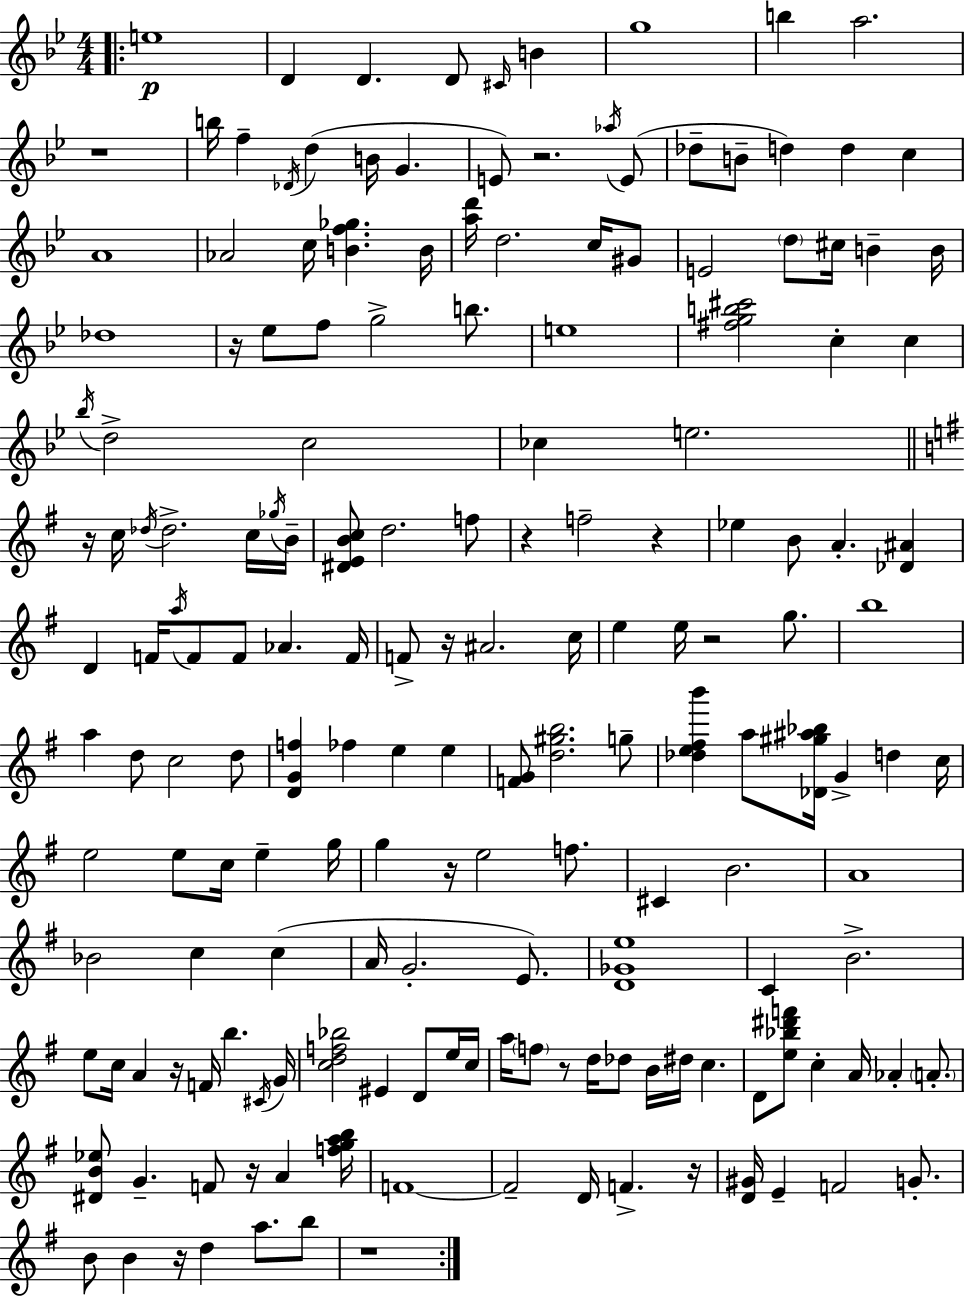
{
  \clef treble
  \numericTimeSignature
  \time 4/4
  \key bes \major
  \repeat volta 2 { \bar ".|:" e''1\p | d'4 d'4. d'8 \grace { cis'16 } b'4 | g''1 | b''4 a''2. | \break r1 | b''16 f''4-- \acciaccatura { des'16 } d''4( b'16 g'4. | e'8) r2. \acciaccatura { aes''16 }( e'8 | des''8-- b'8-- d''4) d''4 c''4 | \break a'1 | aes'2 c''16 <b' f'' ges''>4. b'16 | <a'' d'''>16 d''2. c''16 gis'8 | e'2 \parenthesize d''8 cis''16 b'4-- b'16 | \break des''1 | r16 ees''8 f''8 g''2-> b''8. | e''1 | <fis'' g'' b'' cis'''>2 c''4-. c''4 | \break \acciaccatura { bes''16 } d''2-> c''2 | ces''4 e''2. | \bar "||" \break \key e \minor r16 c''16 \acciaccatura { des''16 } des''2.-> c''16 \acciaccatura { ges''16 } b'16-- | <dis' e' b' c''>8 d''2. f''8 | r4 f''2-- r4 | ees''4 b'8 a'4.-. <des' ais'>4 | \break d'4 f'16 \acciaccatura { a''16 } f'8 f'8 aes'4. f'16 | f'8-> r16 ais'2. c''16 | e''4 e''16 r2 g''8. | b''1 | \break a''4 d''8 c''2 d''8 | <d' g' f''>4 fes''4 e''4 e''4 | <f' g'>8 <d'' gis'' b''>2. g''8-- | <des'' e'' fis'' b'''>4 a''8 <des' gis'' ais'' bes''>16 g'4-> d''4 c''16 | \break e''2 e''8 c''16 e''4-- g''16 | g''4 r16 e''2 f''8. | cis'4 b'2. | a'1 | \break bes'2 c''4 c''4( | a'16 g'2.-. e'8.) | <d' ges' e''>1 | c'4 b'2.-> | \break e''8 c''16 a'4 r16 f'16 b''4. \acciaccatura { cis'16 } g'16 | <c'' d'' f'' bes''>2 eis'4 d'8 e''16 c''16 | a''16 \parenthesize f''8 r8 d''16 des''8 b'16 dis''16 c''4. | d'8 <e'' bes'' dis''' f'''>8 c''4-. a'16 aes'4-. \parenthesize a'8.-. | \break <dis' b' ees''>8 g'4.-- f'8 r16 a'4 <f'' g'' a'' b''>16 | f'1~ | f'2-- d'16 f'4.-> r16 | <d' gis'>16 e'4-- f'2 g'8.-. | \break b'8 b'4 r16 d''4 a''8. b''8 | r1 | }
}